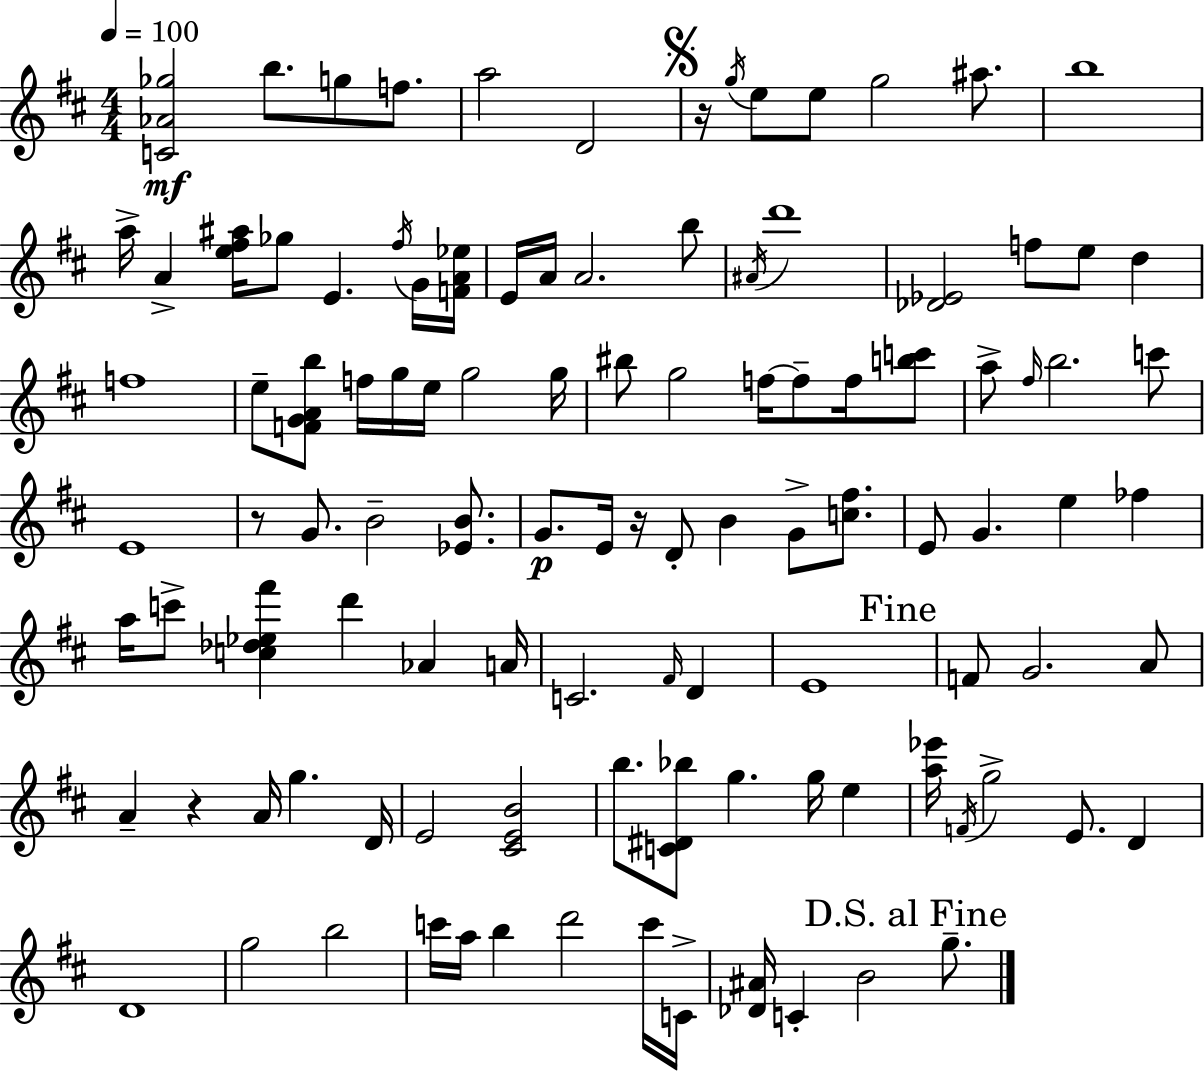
{
  \clef treble
  \numericTimeSignature
  \time 4/4
  \key d \major
  \tempo 4 = 100
  <c' aes' ges''>2\mf b''8. g''8 f''8. | a''2 d'2 | \mark \markup { \musicglyph "scripts.segno" } r16 \acciaccatura { g''16 } e''8 e''8 g''2 ais''8. | b''1 | \break a''16-> a'4-> <e'' fis'' ais''>16 ges''8 e'4. \acciaccatura { fis''16 } g'16 <f' a' ees''>16 | e'16 a'16 a'2. b''8 | \acciaccatura { ais'16 } d'''1 | <des' ees'>2 f''8 e''8 d''4 | \break f''1 | e''8-- <f' g' a' b''>8 f''16 g''16 e''16 g''2 g''16 | bis''8 g''2 f''16~ f''8-- f''16 <b'' c'''>8 | a''8-> \grace { fis''16 } b''2. c'''8 | \break e'1 | r8 g'8. b'2-- <ees' b'>8. | g'8.\p e'16 r16 d'8-. b'4 g'8-> <c'' fis''>8. | e'8 g'4. e''4 fes''4 | \break a''16 c'''8-> <c'' des'' ees'' fis'''>4 d'''4 aes'4 a'16 | c'2. \grace { fis'16 } d'4 | e'1 | \once \override Score.RehearsalMark.break-visibility = #begin-of-line-invisible \once \override Score.RehearsalMark.self-alignment-X = #RIGHT \mark "Fine" f'8 g'2. a'8 | \break a'4-- r4 a'16 g''4. d'16 | e'2 <cis' e' b'>2 | b''8. <c' dis' bes''>8 g''4. g''16 e''4 | <a'' ees'''>16 \acciaccatura { f'16 } g''2-> e'8. d'4 | \break d'1 | g''2 b''2 | c'''16 a''16 b''4 d'''2 c'''16 c'16-> | <des' ais'>16 c'4-. b'2 g''8.-- | \break \once \override Score.RehearsalMark.break-visibility = #begin-of-line-invisible \once \override Score.RehearsalMark.self-alignment-X = #RIGHT \mark "D.S. al Fine" \bar "|."
}